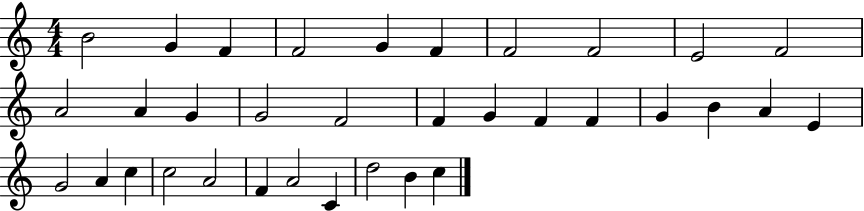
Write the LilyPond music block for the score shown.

{
  \clef treble
  \numericTimeSignature
  \time 4/4
  \key c \major
  b'2 g'4 f'4 | f'2 g'4 f'4 | f'2 f'2 | e'2 f'2 | \break a'2 a'4 g'4 | g'2 f'2 | f'4 g'4 f'4 f'4 | g'4 b'4 a'4 e'4 | \break g'2 a'4 c''4 | c''2 a'2 | f'4 a'2 c'4 | d''2 b'4 c''4 | \break \bar "|."
}